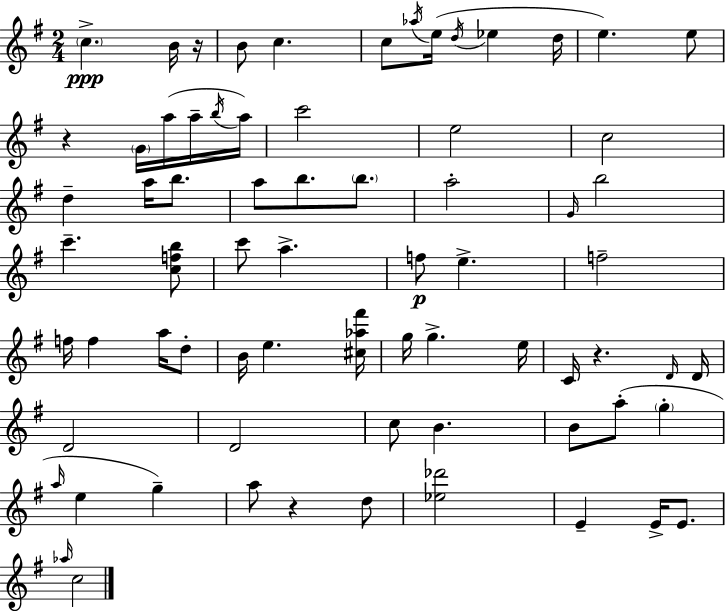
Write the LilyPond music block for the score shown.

{
  \clef treble
  \numericTimeSignature
  \time 2/4
  \key g \major
  \parenthesize c''4.->\ppp b'16 r16 | b'8 c''4. | c''8 \acciaccatura { aes''16 } e''16( \acciaccatura { d''16 } ees''4 d''16 | e''4.) e''8 | \break r4 \parenthesize g'16 a''16( a''16-- \acciaccatura { b''16 } a''16) | c'''2 | e''2 | c''2 | \break d''4-- a''16 b''8. | a''8 b''8. \parenthesize b''8. | a''2-. | \grace { g'16 } b''2 | \break c'''4.-- <c'' f'' b''>8 | c'''8 a''4.-> | f''8\p e''4.-> | f''2-- | \break f''16 f''4 a''16 d''8-. | b'16 e''4. <cis'' aes'' fis'''>16 | g''16 g''4.-> e''16 | c'16 r4. \grace { d'16 } d'16 | \break d'2 | d'2 | c''8 b'4. | b'8 a''8-.( \parenthesize g''4-. | \break \grace { a''16 } e''4 g''4--) | a''8 r4 d''8 | <ees'' des'''>2 | e'4-- e'16-> e'8. | \break \grace { aes''16 } c''2 | \bar "|."
}